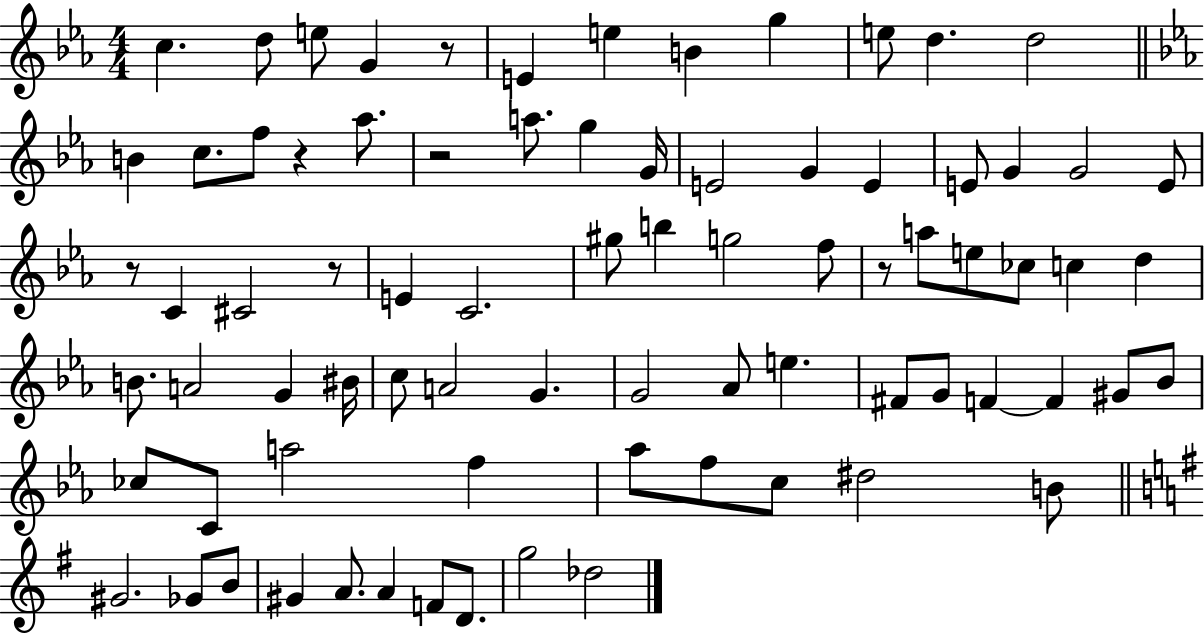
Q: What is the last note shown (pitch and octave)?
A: Db5